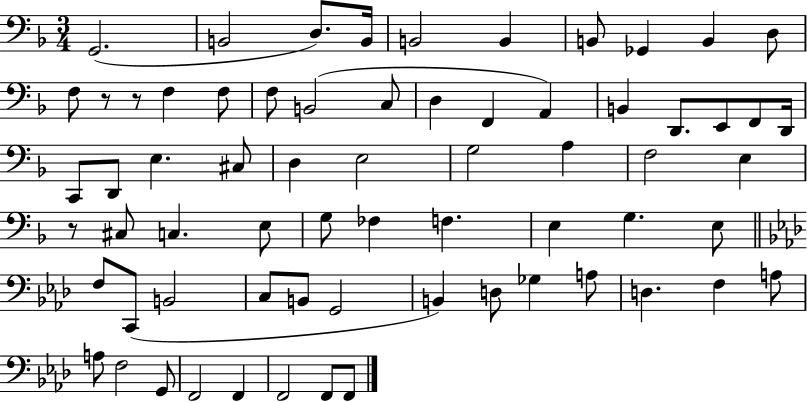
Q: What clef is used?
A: bass